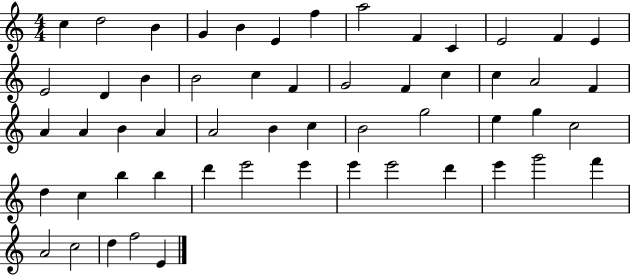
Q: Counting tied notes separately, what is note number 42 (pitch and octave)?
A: D6